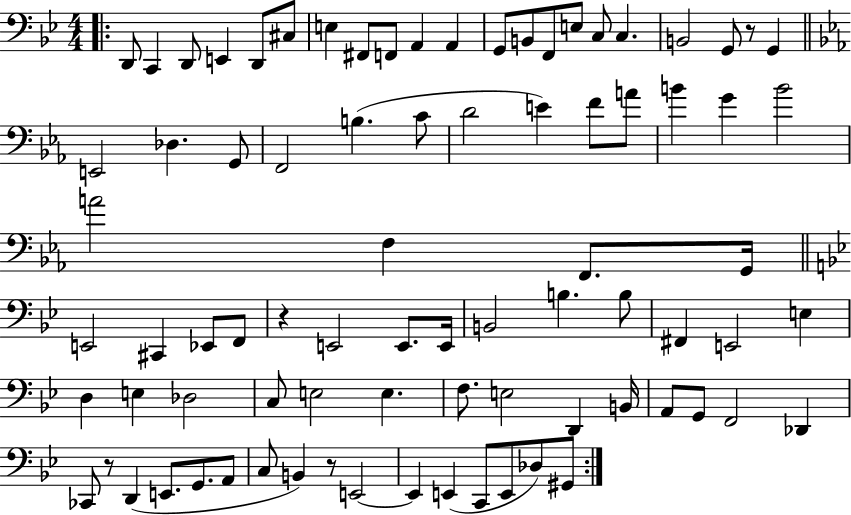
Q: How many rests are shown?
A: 4